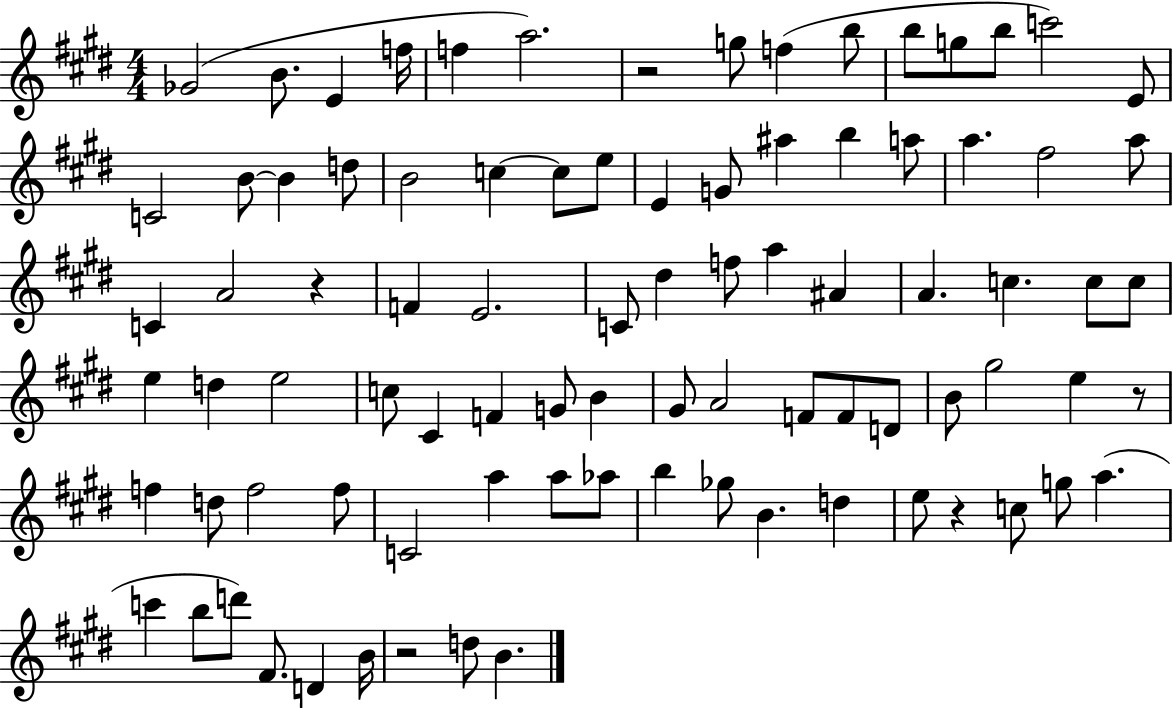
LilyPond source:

{
  \clef treble
  \numericTimeSignature
  \time 4/4
  \key e \major
  ges'2( b'8. e'4 f''16 | f''4 a''2.) | r2 g''8 f''4( b''8 | b''8 g''8 b''8 c'''2) e'8 | \break c'2 b'8~ b'4 d''8 | b'2 c''4~ c''8 e''8 | e'4 g'8 ais''4 b''4 a''8 | a''4. fis''2 a''8 | \break c'4 a'2 r4 | f'4 e'2. | c'8 dis''4 f''8 a''4 ais'4 | a'4. c''4. c''8 c''8 | \break e''4 d''4 e''2 | c''8 cis'4 f'4 g'8 b'4 | gis'8 a'2 f'8 f'8 d'8 | b'8 gis''2 e''4 r8 | \break f''4 d''8 f''2 f''8 | c'2 a''4 a''8 aes''8 | b''4 ges''8 b'4. d''4 | e''8 r4 c''8 g''8 a''4.( | \break c'''4 b''8 d'''8) fis'8. d'4 b'16 | r2 d''8 b'4. | \bar "|."
}